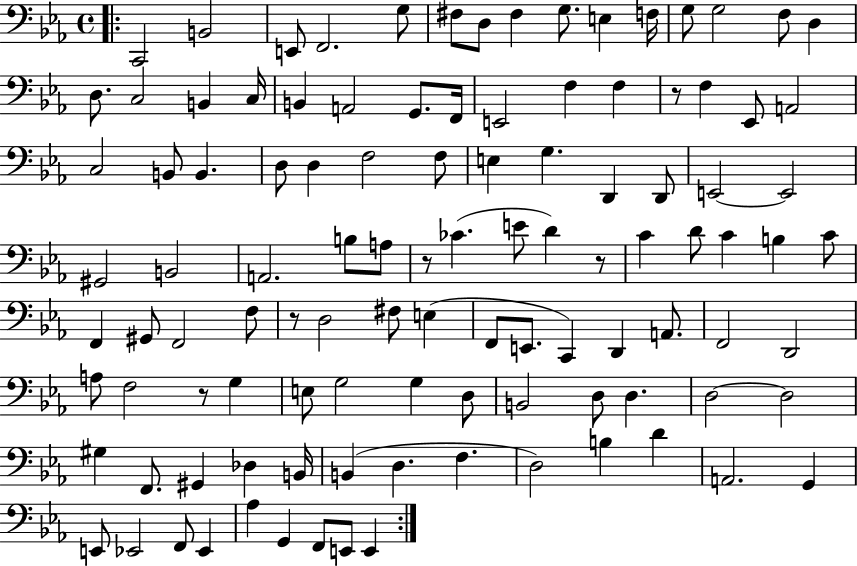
C2/h B2/h E2/e F2/h. G3/e F#3/e D3/e F#3/q G3/e. E3/q F3/s G3/e G3/h F3/e D3/q D3/e. C3/h B2/q C3/s B2/q A2/h G2/e. F2/s E2/h F3/q F3/q R/e F3/q Eb2/e A2/h C3/h B2/e B2/q. D3/e D3/q F3/h F3/e E3/q G3/q. D2/q D2/e E2/h E2/h G#2/h B2/h A2/h. B3/e A3/e R/e Cb4/q. E4/e D4/q R/e C4/q D4/e C4/q B3/q C4/e F2/q G#2/e F2/h F3/e R/e D3/h F#3/e E3/q F2/e E2/e. C2/q D2/q A2/e. F2/h D2/h A3/e F3/h R/e G3/q E3/e G3/h G3/q D3/e B2/h D3/e D3/q. D3/h D3/h G#3/q F2/e. G#2/q Db3/q B2/s B2/q D3/q. F3/q. D3/h B3/q D4/q A2/h. G2/q E2/e Eb2/h F2/e Eb2/q Ab3/q G2/q F2/e E2/e E2/q